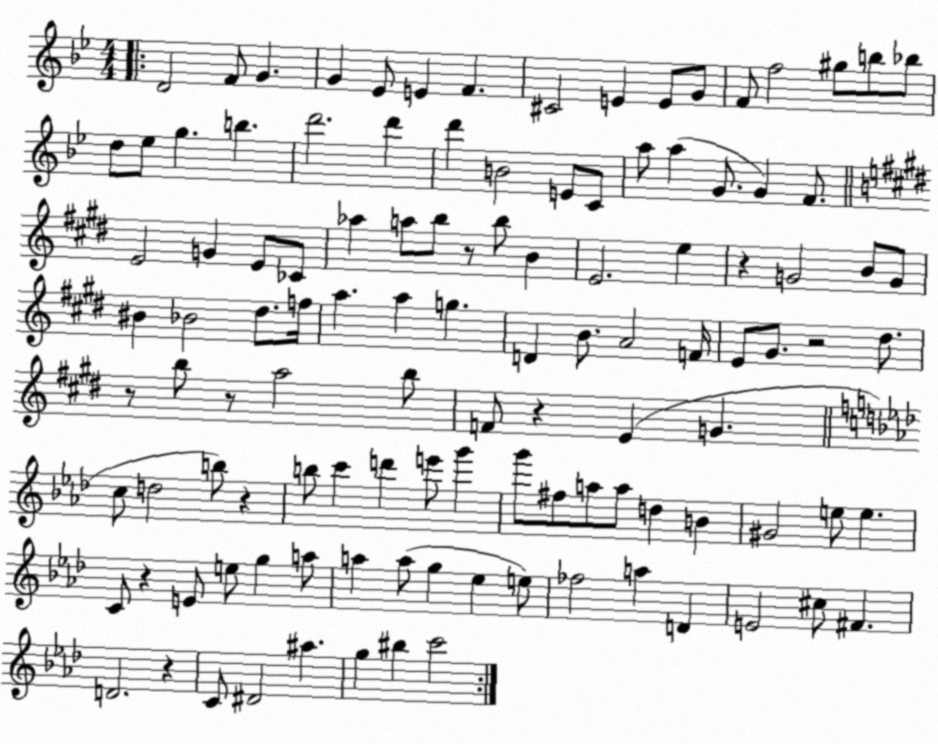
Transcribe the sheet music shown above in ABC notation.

X:1
T:
M:4/4
L:1/8
K:Bb
|: D4 F G3 | G2 E =E2 F3 | ^C4 =E2 =E G | F f4 ^g =b _b |
d e g3 =b3 | d'6 d'2 | d'2 =B4 =E C | a (a2 G3/2 G2) F3/2 ||
K:E
E4 =G2 E _C | _a2 =a b z b B2 | E6 e2 | z2 =G4 B =G |
^B2 _B4 d3/2 =f/2 | a3 a2 =g3 | =D2 B3/2 A4 =F/2 | E G3/2 z4 d3/2 |
z b z a4 b | =F z2 (E2 =G3 ||
K:Ab
c =d4 =b) z2 | =b c'2 =d'2 =e' g'2 | g' ^f =a =a =d2 =B2 | ^G4 =e =e3 |
C z2 =E =e g2 =a | =a2 (=a g2 e2 =e) | _f4 =a2 =D2 | =E4 ^c ^F3 |
=D6 z2 | C ^D4 ^a3 | g2 ^b2 c'4 :|